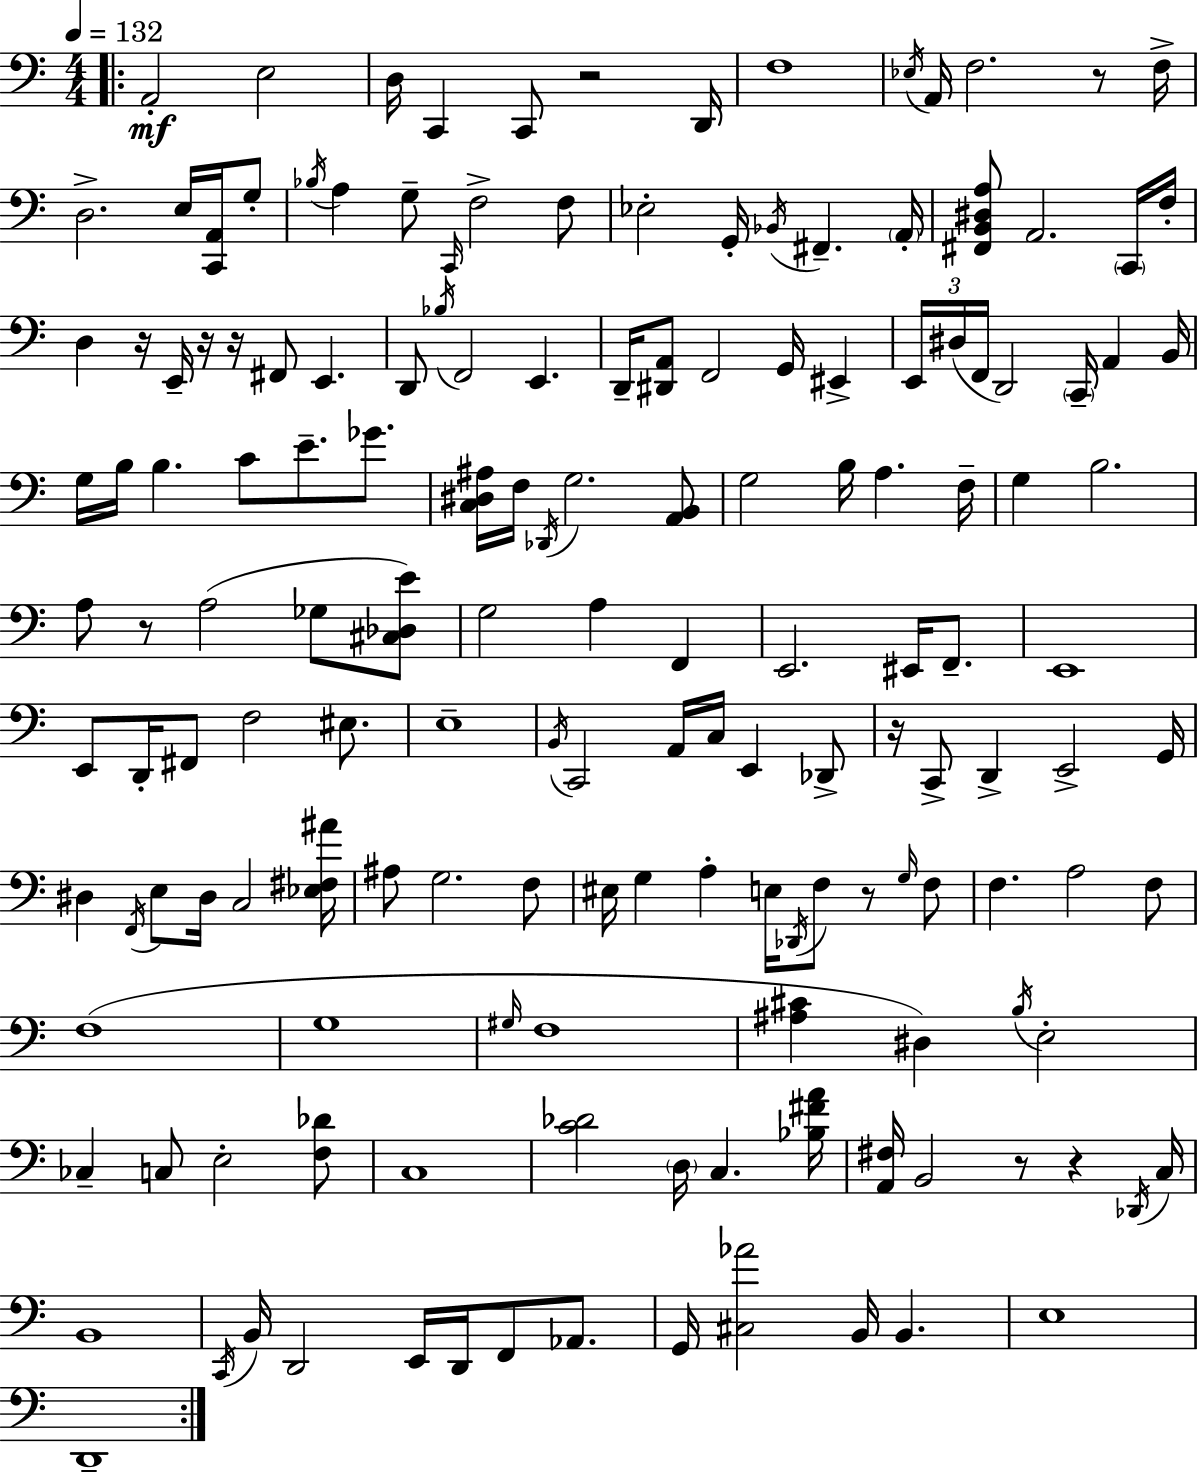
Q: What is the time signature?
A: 4/4